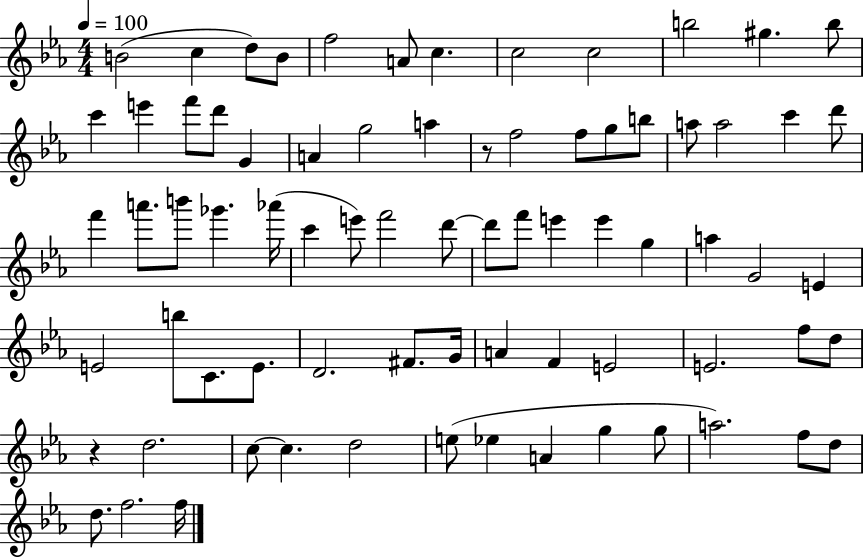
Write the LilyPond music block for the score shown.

{
  \clef treble
  \numericTimeSignature
  \time 4/4
  \key ees \major
  \tempo 4 = 100
  b'2( c''4 d''8) b'8 | f''2 a'8 c''4. | c''2 c''2 | b''2 gis''4. b''8 | \break c'''4 e'''4 f'''8 d'''8 g'4 | a'4 g''2 a''4 | r8 f''2 f''8 g''8 b''8 | a''8 a''2 c'''4 d'''8 | \break f'''4 a'''8. b'''8 ges'''4. aes'''16( | c'''4 e'''8) f'''2 d'''8~ | d'''8 f'''8 e'''4 e'''4 g''4 | a''4 g'2 e'4 | \break e'2 b''8 c'8. e'8. | d'2. fis'8. g'16 | a'4 f'4 e'2 | e'2. f''8 d''8 | \break r4 d''2. | c''8~ c''4. d''2 | e''8( ees''4 a'4 g''4 g''8 | a''2.) f''8 d''8 | \break d''8. f''2. f''16 | \bar "|."
}